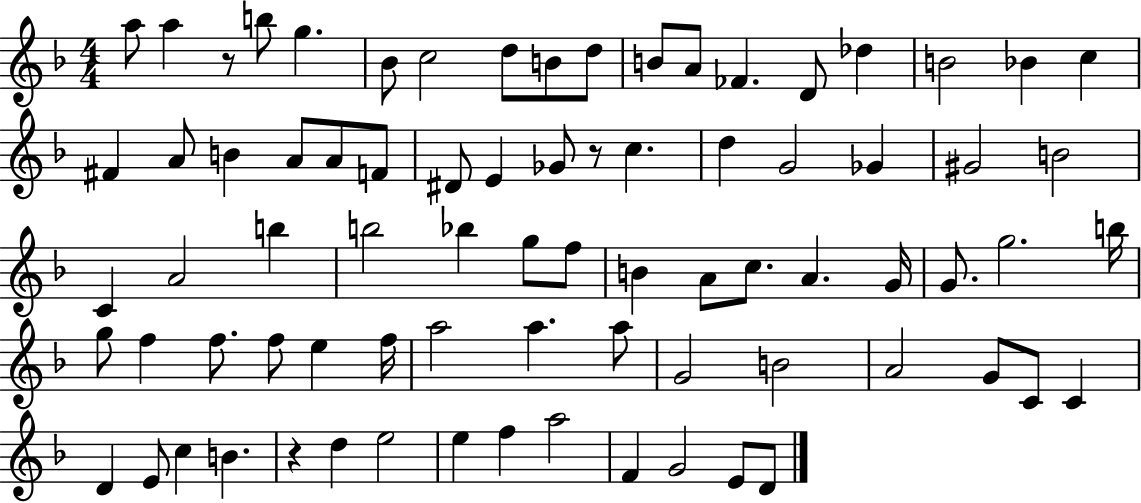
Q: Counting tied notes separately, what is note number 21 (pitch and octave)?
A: A4